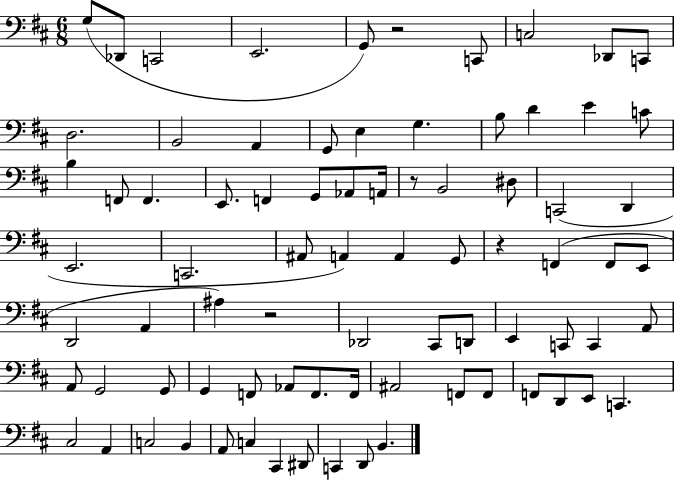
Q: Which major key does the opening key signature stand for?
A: D major